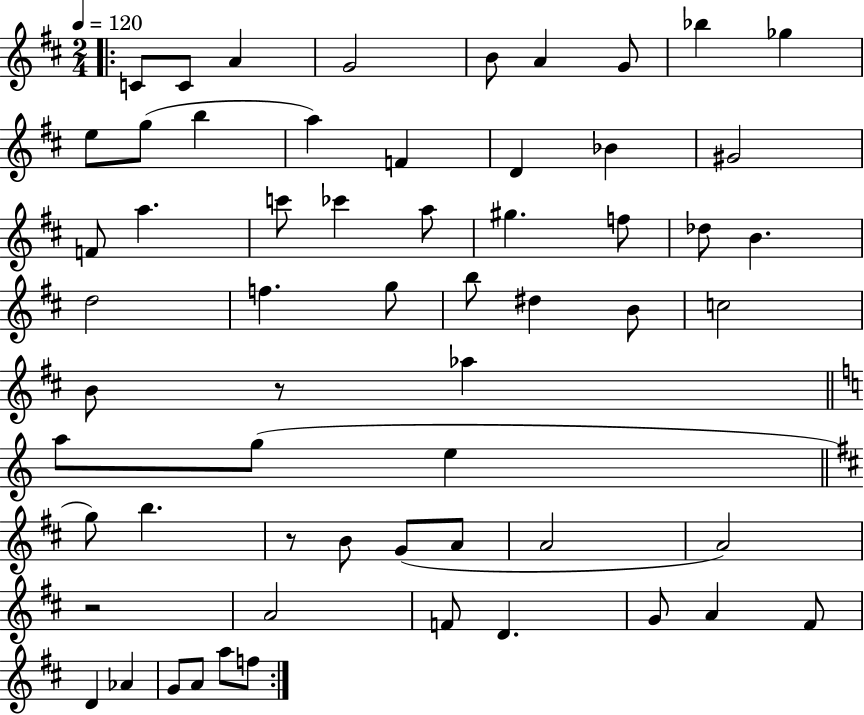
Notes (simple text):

C4/e C4/e A4/q G4/h B4/e A4/q G4/e Bb5/q Gb5/q E5/e G5/e B5/q A5/q F4/q D4/q Bb4/q G#4/h F4/e A5/q. C6/e Cb6/q A5/e G#5/q. F5/e Db5/e B4/q. D5/h F5/q. G5/e B5/e D#5/q B4/e C5/h B4/e R/e Ab5/q A5/e G5/e E5/q G5/e B5/q. R/e B4/e G4/e A4/e A4/h A4/h R/h A4/h F4/e D4/q. G4/e A4/q F#4/e D4/q Ab4/q G4/e A4/e A5/e F5/e